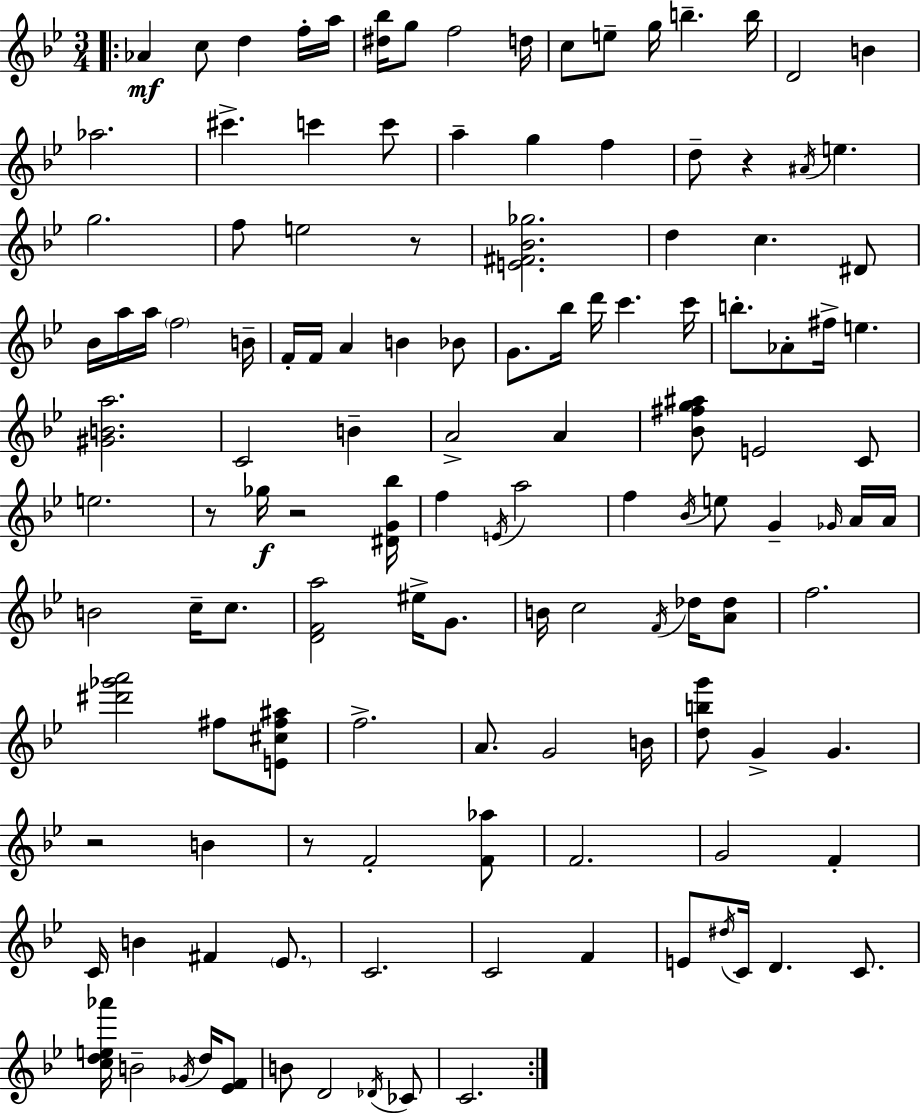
Ab4/q C5/e D5/q F5/s A5/s [D#5,Bb5]/s G5/e F5/h D5/s C5/e E5/e G5/s B5/q. B5/s D4/h B4/q Ab5/h. C#6/q. C6/q C6/e A5/q G5/q F5/q D5/e R/q {A#4/s} E5/q. G5/h. F5/e E5/h R/e [E4,F#4,Bb4,Gb5]/h. D5/q C5/q. D#4/e Bb4/s A5/s A5/s F5/h B4/s F4/s F4/s A4/q B4/q Bb4/e G4/e. Bb5/s D6/s C6/q. C6/s B5/e. Ab4/e F#5/s E5/q. [G#4,B4,A5]/h. C4/h B4/q A4/h A4/q [Bb4,F#5,G5,A#5]/e E4/h C4/e E5/h. R/e Gb5/s R/h [D#4,G4,Bb5]/s F5/q {E4/s} A5/h F5/q {Bb4/s} E5/e G4/q {Gb4/s} A4/s A4/s B4/h C5/s C5/e. [D4,F4,A5]/h E#5/s G4/e. B4/s C5/h {F4/s} Db5/s [A4,Db5]/e F5/h. [D#6,Gb6,A6]/h F#5/e [E4,C#5,F#5,A#5]/e F5/h. A4/e. G4/h B4/s [D5,B5,G6]/e G4/q G4/q. R/h B4/q R/e F4/h [F4,Ab5]/e F4/h. G4/h F4/q C4/s B4/q F#4/q Eb4/e. C4/h. C4/h F4/q E4/e {D#5/s} C4/s D4/q. C4/e. [C5,D5,E5,Ab6]/s B4/h {Gb4/s} D5/s [Eb4,F4]/e B4/e D4/h {Db4/s} Cb4/e C4/h.